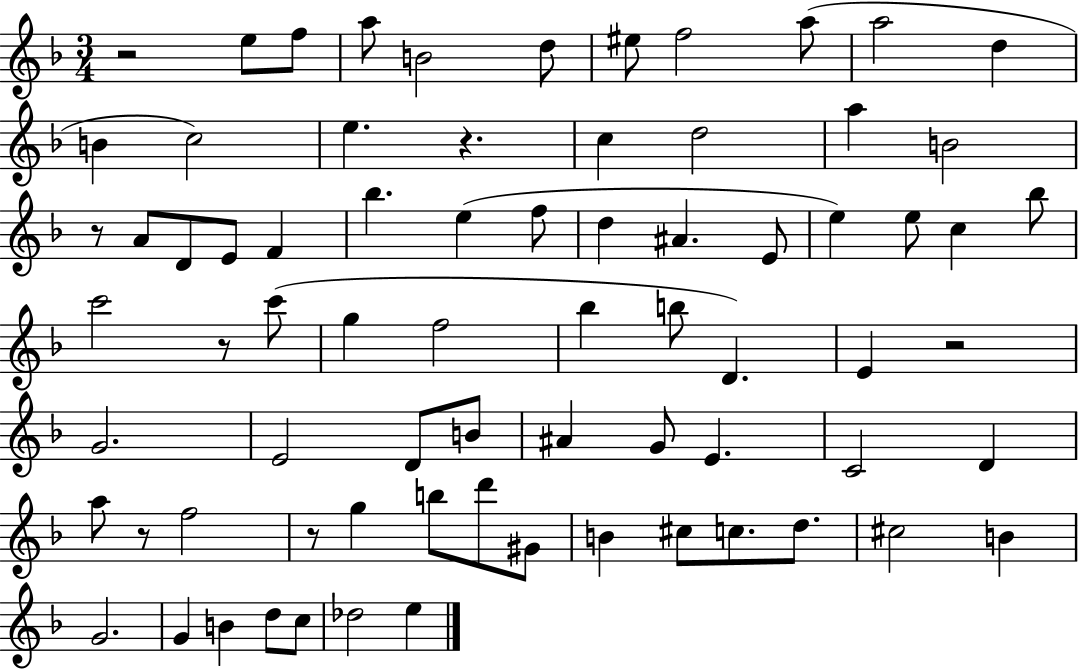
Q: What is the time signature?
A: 3/4